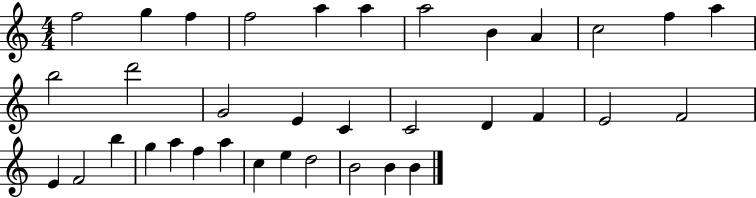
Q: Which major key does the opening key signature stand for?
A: C major